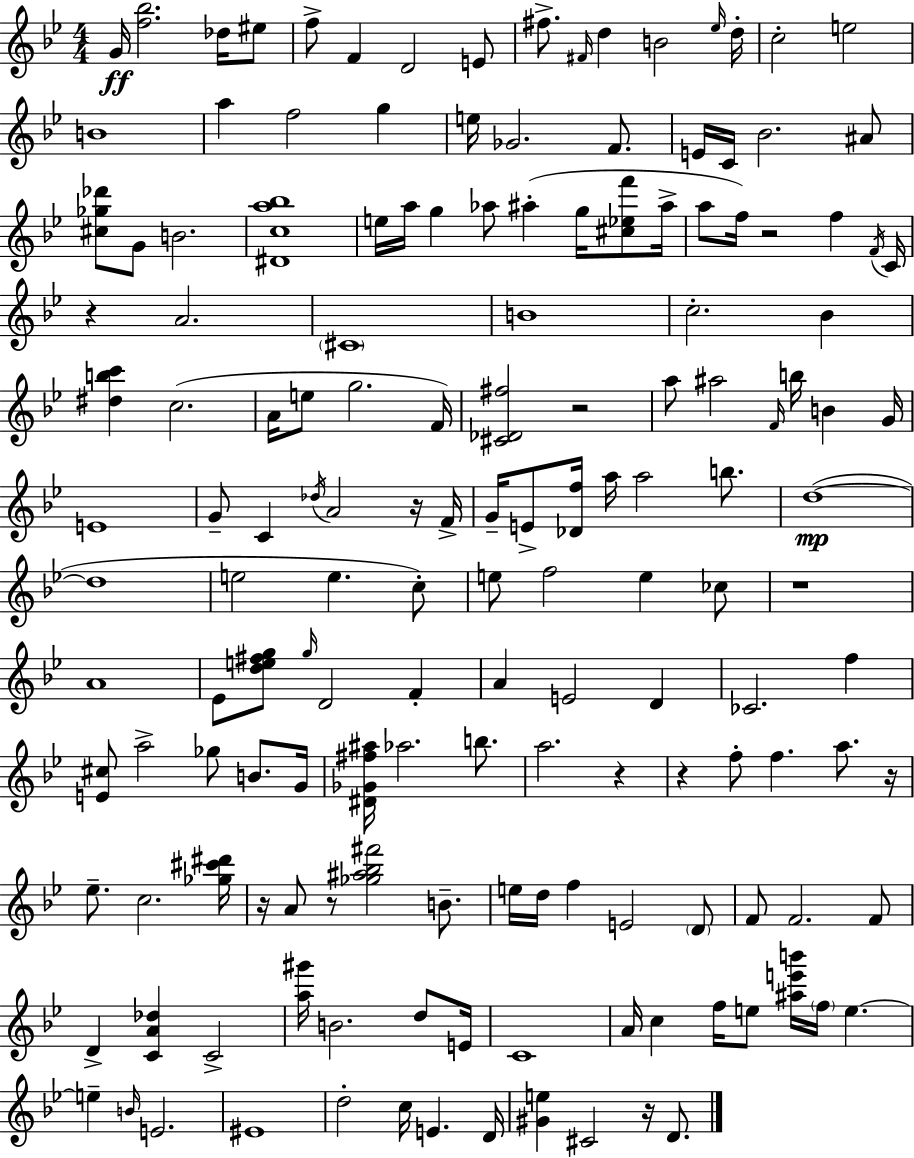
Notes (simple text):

G4/s [F5,Bb5]/h. Db5/s E#5/e F5/e F4/q D4/h E4/e F#5/e. {F#4/s} D5/q B4/h {Eb5/s} D5/s C5/h E5/h B4/w A5/q F5/h G5/q E5/s Gb4/h. F4/e. E4/s C4/s Bb4/h. A#4/e [C#5,Gb5,Db6]/e G4/e B4/h. [D#4,C5,A5,Bb5]/w E5/s A5/s G5/q Ab5/e A#5/q G5/s [C#5,Eb5,F6]/e A#5/s A5/e F5/s R/h F5/q {F4/s} C4/s R/q A4/h. C#4/w B4/w C5/h. Bb4/q [D#5,B5,C6]/q C5/h. A4/s E5/e G5/h. F4/s [C#4,Db4,F#5]/h R/h A5/e A#5/h {F4/s} B5/s B4/q G4/s E4/w G4/e C4/q {Db5/s} A4/h R/s F4/s G4/s E4/e [Db4,F5]/s A5/s A5/h B5/e. D5/w D5/w E5/h E5/q. C5/e E5/e F5/h E5/q Cb5/e R/w A4/w Eb4/e [D5,E5,F#5,G5]/e {G5/s} D4/h F4/q A4/q E4/h D4/q Cb4/h. F5/q [E4,C#5]/e A5/h Gb5/e B4/e. G4/s [D#4,Gb4,F#5,A#5]/s Ab5/h. B5/e. A5/h. R/q R/q F5/e F5/q. A5/e. R/s Eb5/e. C5/h. [Gb5,C#6,D#6]/s R/s A4/e R/e [Gb5,A#5,Bb5,F#6]/h B4/e. E5/s D5/s F5/q E4/h D4/e F4/e F4/h. F4/e D4/q [C4,A4,Db5]/q C4/h [A5,G#6]/s B4/h. D5/e E4/s C4/w A4/s C5/q F5/s E5/e [A#5,E6,B6]/s F5/s E5/q. E5/q {B4/s} E4/h. E#4/w D5/h C5/s E4/q. D4/s [G#4,E5]/q C#4/h R/s D4/e.